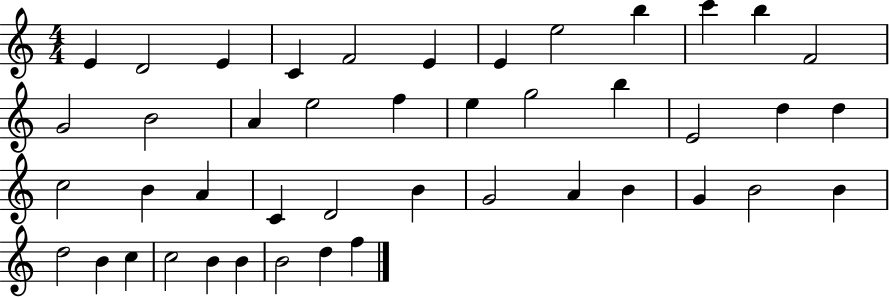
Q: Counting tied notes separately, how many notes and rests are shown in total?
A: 44